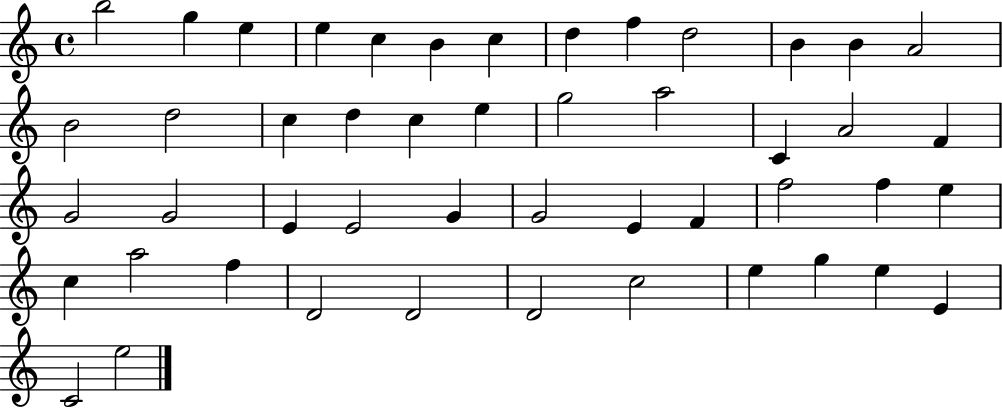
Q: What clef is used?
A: treble